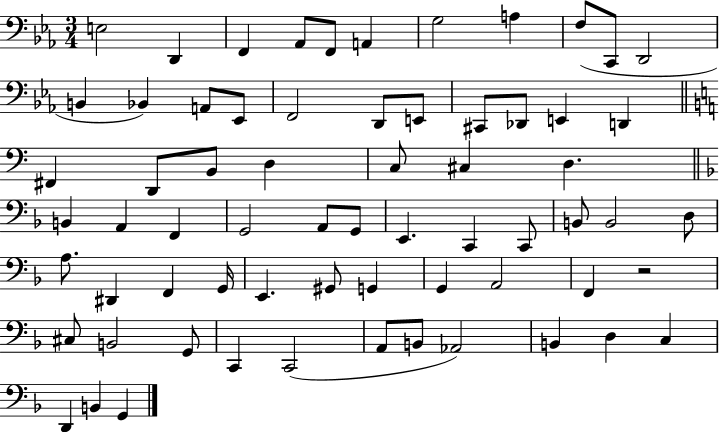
{
  \clef bass
  \numericTimeSignature
  \time 3/4
  \key ees \major
  e2 d,4 | f,4 aes,8 f,8 a,4 | g2 a4 | f8( c,8 d,2 | \break b,4 bes,4) a,8 ees,8 | f,2 d,8 e,8 | cis,8 des,8 e,4 d,4 | \bar "||" \break \key c \major fis,4 d,8 b,8 d4 | c8 cis4 d4. | \bar "||" \break \key d \minor b,4 a,4 f,4 | g,2 a,8 g,8 | e,4. c,4 c,8 | b,8 b,2 d8 | \break a8. dis,4 f,4 g,16 | e,4. gis,8 g,4 | g,4 a,2 | f,4 r2 | \break cis8 b,2 g,8 | c,4 c,2( | a,8 b,8 aes,2) | b,4 d4 c4 | \break d,4 b,4 g,4 | \bar "|."
}